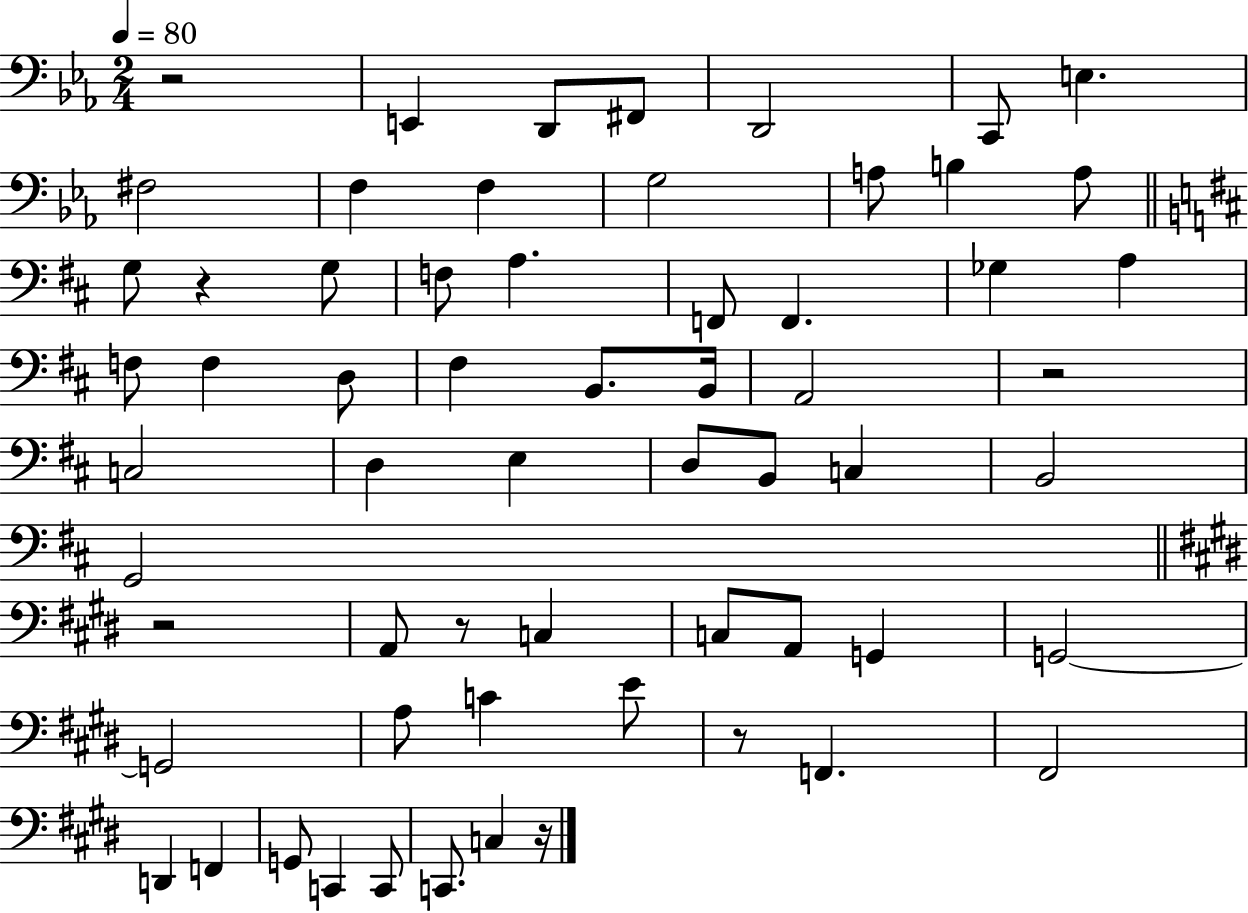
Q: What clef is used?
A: bass